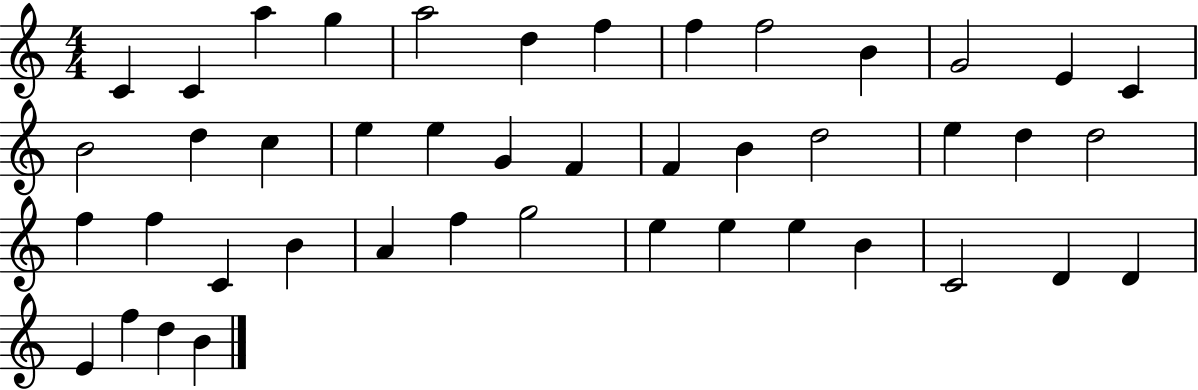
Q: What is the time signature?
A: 4/4